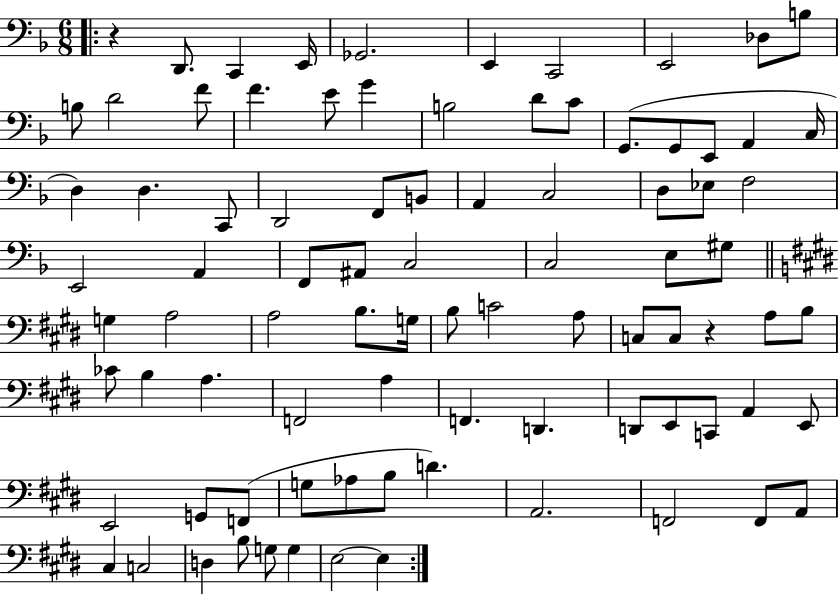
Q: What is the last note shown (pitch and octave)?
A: E3